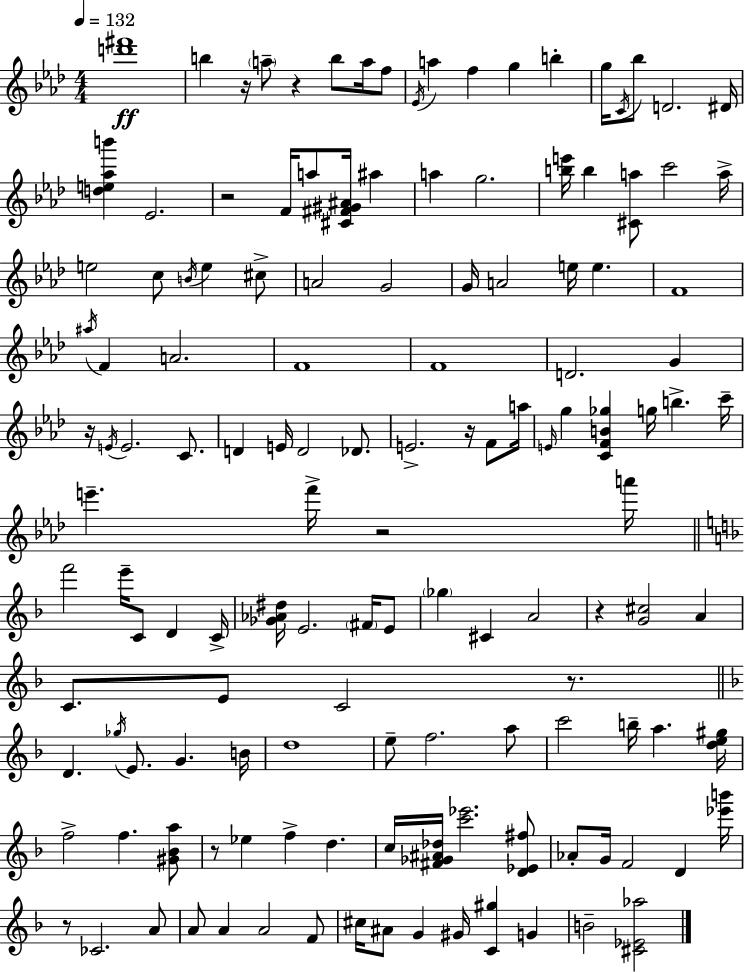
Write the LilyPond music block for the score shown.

{
  \clef treble
  \numericTimeSignature
  \time 4/4
  \key f \minor
  \tempo 4 = 132
  <d''' fis'''>1\ff | b''4 r16 \parenthesize a''8-- r4 b''8 a''16 f''8 | \acciaccatura { ees'16 } a''4 f''4 g''4 b''4-. | g''16 \acciaccatura { c'16 } bes''8 d'2. dis'16 | \break <d'' e'' aes'' b'''>4 ees'2. | r2 f'16 a''8 <cis' fis' gis' ais'>16 ais''4 | a''4 g''2. | <b'' e'''>16 b''4 <cis' a''>8 c'''2 a''16-> | \break e''2 c''8 \acciaccatura { b'16 } e''4 cis''8-> | a'2 g'2 | g'16 a'2 e''16 e''4. | f'1 | \break \acciaccatura { ais''16 } f'4 a'2. | f'1 | f'1 | d'2. g'4 | \break r16 \acciaccatura { e'16 } e'2. c'8. | d'4 e'16 d'2 des'8. | e'2.-> r16 f'8 a''16 | \grace { e'16 } g''4 <c' f' b' ges''>4 g''16 b''4.-> c'''16-- | \break e'''4.-- f'''16-> r2 a'''16 | \bar "||" \break \key f \major f'''2 e'''16-- c'8 d'4 c'16-> | <ges' aes' dis''>16 e'2. \parenthesize fis'16 e'8 | \parenthesize ges''4 cis'4 a'2 | r4 <g' cis''>2 a'4 | \break c'8. e'8 c'2 r8. | \bar "||" \break \key f \major d'4. \acciaccatura { ges''16 } e'8. g'4. b'16 | d''1 | e''8-- f''2. a''8 | c'''2 b''16-- a''4. <d'' e'' gis''>16 | \break f''2-> f''4. <gis' bes' a''>8 | r8 ees''4 f''4-> d''4. | c''16 <fis' ges' ais' des''>16 <c''' ees'''>2. <d' ees' fis''>8 | aes'8-. g'16 f'2 d'4 <ees''' b'''>16 | \break r8 ces'2. a'8 | a'8 a'4 a'2 f'8 | cis''16 ais'8 g'4 gis'16 <c' gis''>4 g'4 | b'2-- <cis' ees' aes''>2 | \break \bar "|."
}